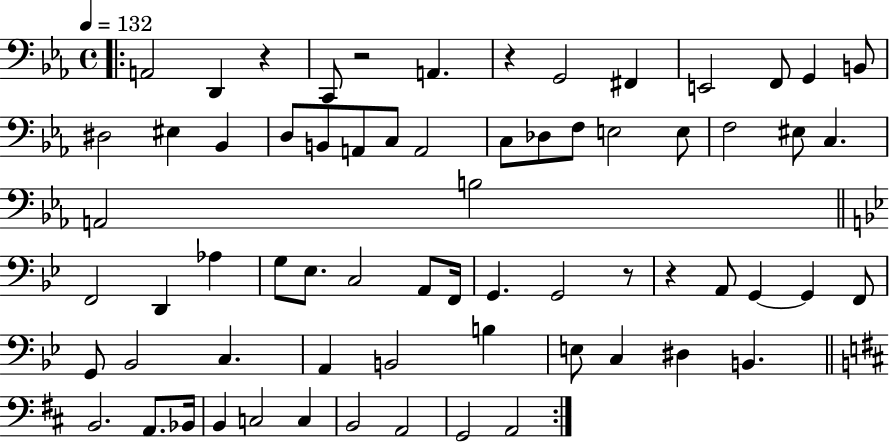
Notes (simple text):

A2/h D2/q R/q C2/e R/h A2/q. R/q G2/h F#2/q E2/h F2/e G2/q B2/e D#3/h E#3/q Bb2/q D3/e B2/e A2/e C3/e A2/h C3/e Db3/e F3/e E3/h E3/e F3/h E#3/e C3/q. A2/h B3/h F2/h D2/q Ab3/q G3/e Eb3/e. C3/h A2/e F2/s G2/q. G2/h R/e R/q A2/e G2/q G2/q F2/e G2/e Bb2/h C3/q. A2/q B2/h B3/q E3/e C3/q D#3/q B2/q. B2/h. A2/e. Bb2/s B2/q C3/h C3/q B2/h A2/h G2/h A2/h